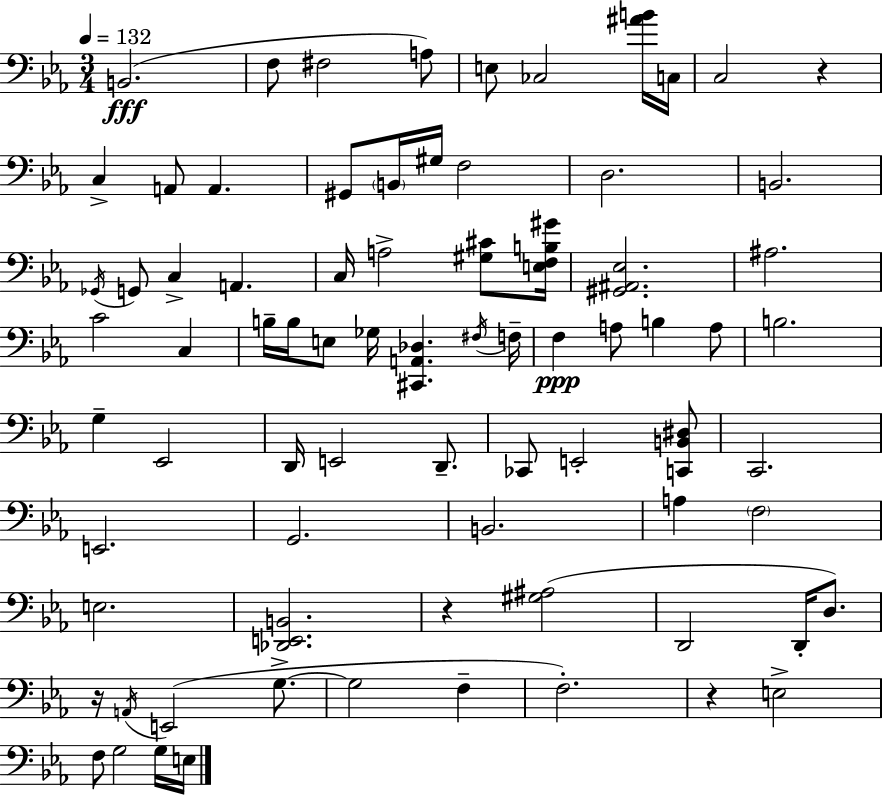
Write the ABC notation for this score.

X:1
T:
M:3/4
L:1/8
Q:1/4=132
K:Eb clef=bass
(!fff!=B,,6 | F, ^F,4 =A,) | =E, _C,4 [^A=B]/2 =C,/2 | C,4 z2 |
!accent!C,2 =A,, =A,,3 | ^G,, =B,,/2 ^G,/2 F,4 | D,6 | =B,,6 |
{/_G,,/2} =G,, !accent!C,2 =A,,3 | C,/2 !accent!=A,4 [^G,^C] [=E,F,=B,^G]/2 | [^G,,^A,,E,]6 | ^A,6 |
C4 C,2 | !tenuto!=B,/2 =B,/2 =E, _G,/2 [^C,,=A,,_D,]3 {/^F,/2} !tenuto!=F,/2 | !ppp!F,2 =A, =B,2 =A, | =B,6 |
!tenuto!G,2 E,,4 | D,,/2 =E,,4 !tenuto!D,,3/2 | _C,, .=E,,4 [=C,,=B,,^D,] | C,,6 |
=E,,6 | G,,6 | =B,,6 | =A,2 F,4 |
=E,6 | [_D,,=E,,=B,,]6 | z2 ([^G,^A,]4 | D,,4 .D,,/2 D,3/2) |
z/2 {/=A,,/2} (=E,,4 !accent!G,3/2- | G,4 !tenuto!F,2 | .F,6) | z2 !accent!=E,4 |
F, G,4 G,/2 =E,/2 |]